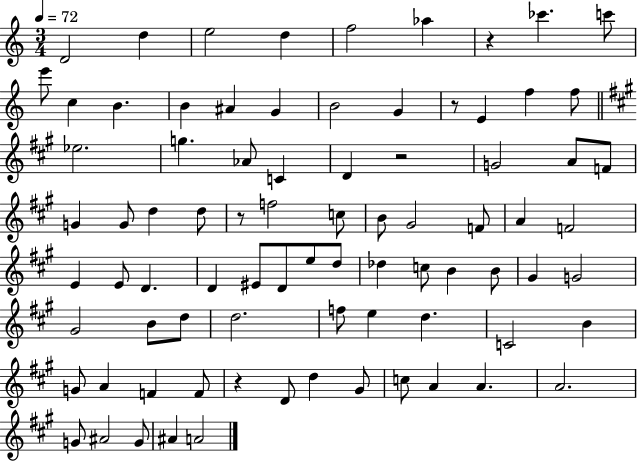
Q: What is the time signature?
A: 3/4